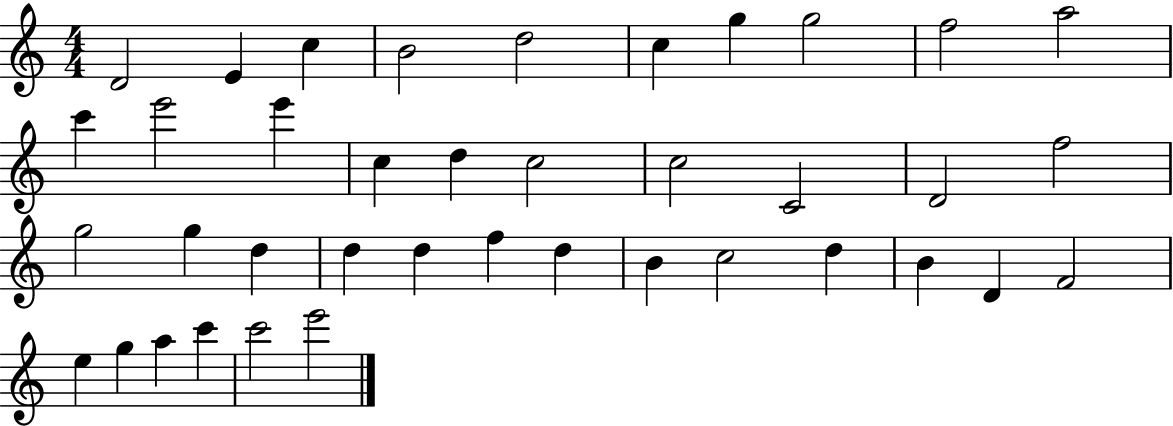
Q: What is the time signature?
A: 4/4